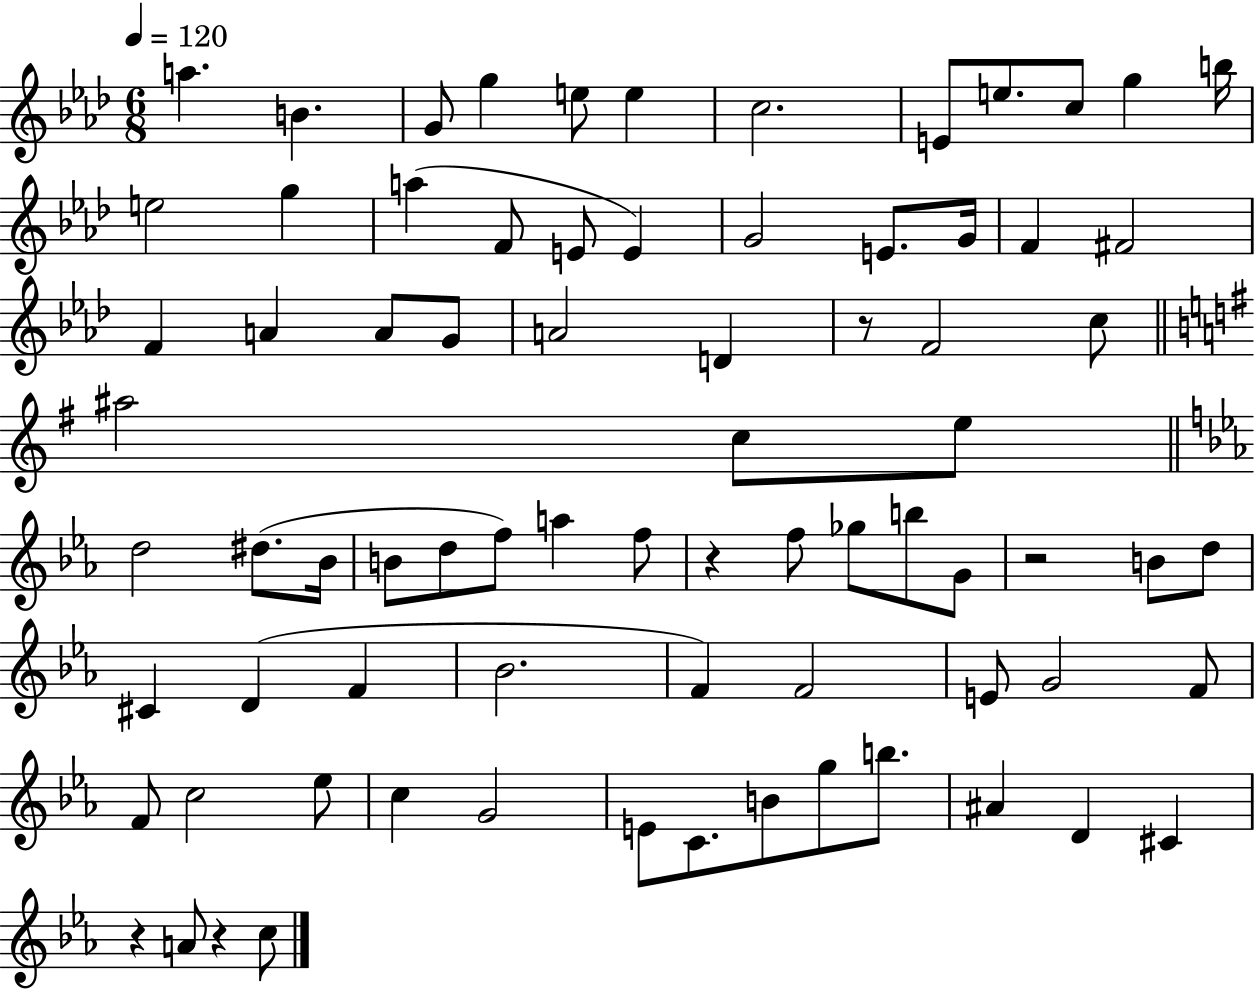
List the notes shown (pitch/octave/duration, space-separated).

A5/q. B4/q. G4/e G5/q E5/e E5/q C5/h. E4/e E5/e. C5/e G5/q B5/s E5/h G5/q A5/q F4/e E4/e E4/q G4/h E4/e. G4/s F4/q F#4/h F4/q A4/q A4/e G4/e A4/h D4/q R/e F4/h C5/e A#5/h C5/e E5/e D5/h D#5/e. Bb4/s B4/e D5/e F5/e A5/q F5/e R/q F5/e Gb5/e B5/e G4/e R/h B4/e D5/e C#4/q D4/q F4/q Bb4/h. F4/q F4/h E4/e G4/h F4/e F4/e C5/h Eb5/e C5/q G4/h E4/e C4/e. B4/e G5/e B5/e. A#4/q D4/q C#4/q R/q A4/e R/q C5/e